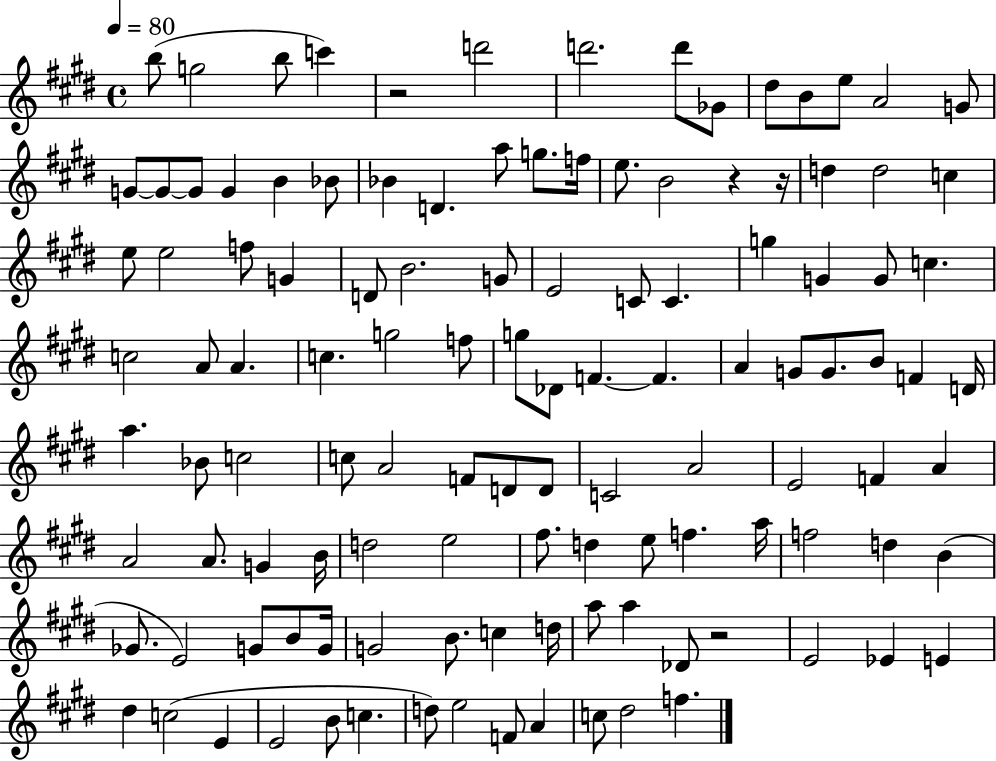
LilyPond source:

{
  \clef treble
  \time 4/4
  \defaultTimeSignature
  \key e \major
  \tempo 4 = 80
  b''8( g''2 b''8 c'''4) | r2 d'''2 | d'''2. d'''8 ges'8 | dis''8 b'8 e''8 a'2 g'8 | \break g'8~ g'8~ g'8 g'4 b'4 bes'8 | bes'4 d'4. a''8 g''8. f''16 | e''8. b'2 r4 r16 | d''4 d''2 c''4 | \break e''8 e''2 f''8 g'4 | d'8 b'2. g'8 | e'2 c'8 c'4. | g''4 g'4 g'8 c''4. | \break c''2 a'8 a'4. | c''4. g''2 f''8 | g''8 des'8 f'4.~ f'4. | a'4 g'8 g'8. b'8 f'4 d'16 | \break a''4. bes'8 c''2 | c''8 a'2 f'8 d'8 d'8 | c'2 a'2 | e'2 f'4 a'4 | \break a'2 a'8. g'4 b'16 | d''2 e''2 | fis''8. d''4 e''8 f''4. a''16 | f''2 d''4 b'4( | \break ges'8. e'2) g'8 b'8 g'16 | g'2 b'8. c''4 d''16 | a''8 a''4 des'8 r2 | e'2 ees'4 e'4 | \break dis''4 c''2( e'4 | e'2 b'8 c''4. | d''8) e''2 f'8 a'4 | c''8 dis''2 f''4. | \break \bar "|."
}